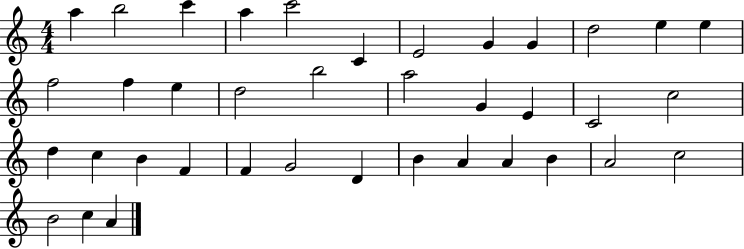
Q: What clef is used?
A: treble